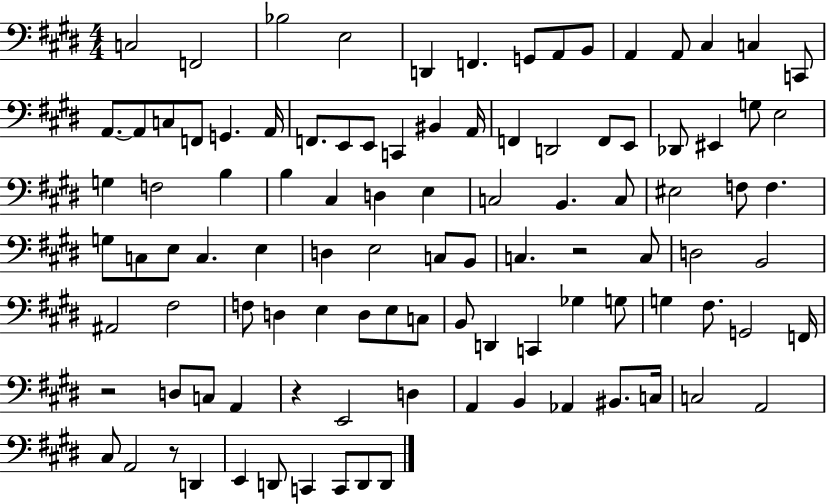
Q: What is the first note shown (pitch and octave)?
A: C3